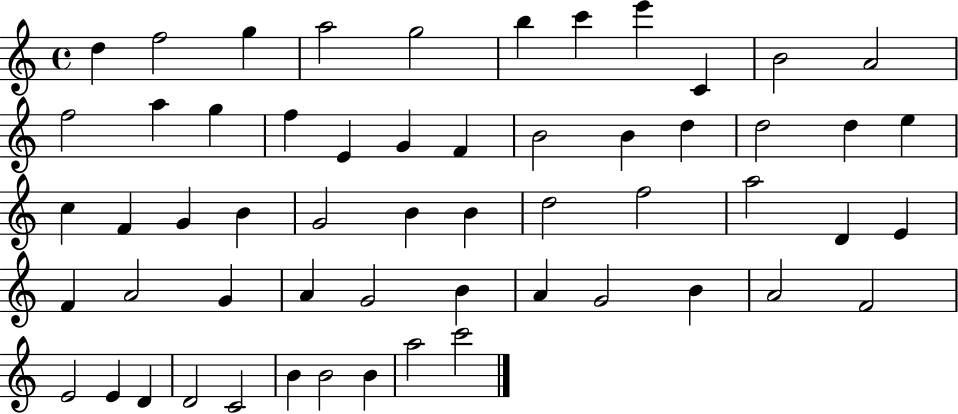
X:1
T:
M:C
L:1/8
K:C
d2 f4 g2 | a4 g4 | b2 c'2 e'2 C2 | B4 A4 |
f4 a2 g2 | f2 E2 G2 F2 | B4 B2 d2 | d4 d2 e2 |
c2 F2 G2 B2 | G4 B2 B2 | d4 f4 | a4 D2 E2 |
F2 A4 G2 | A2 G4 B2 | A2 G4 B2 | A4 F4 |
E4 E2 D2 | D4 C4 | B2 B4 B2 | a4 c'4 |]